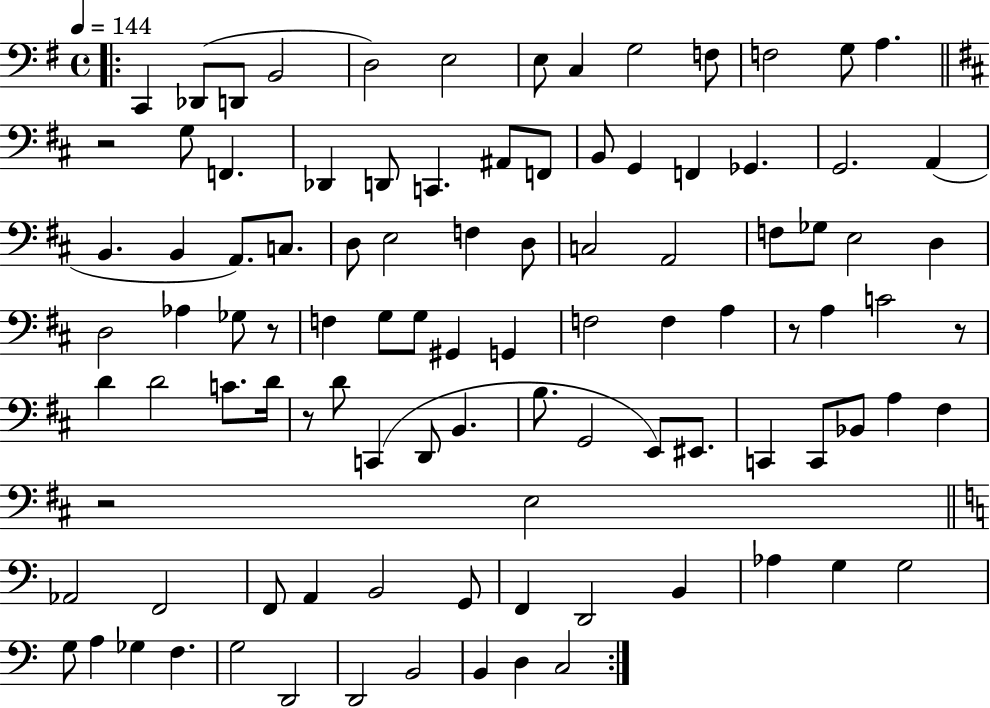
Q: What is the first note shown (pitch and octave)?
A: C2